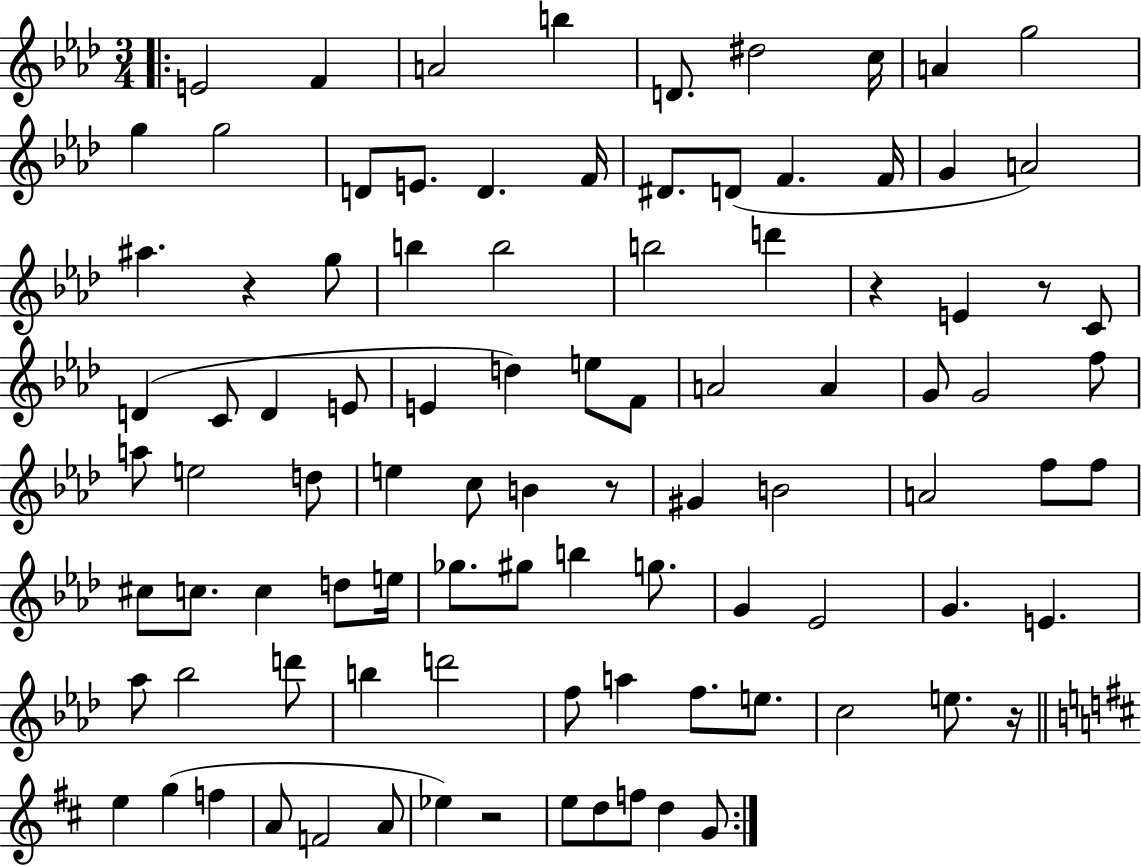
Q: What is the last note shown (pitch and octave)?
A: G4